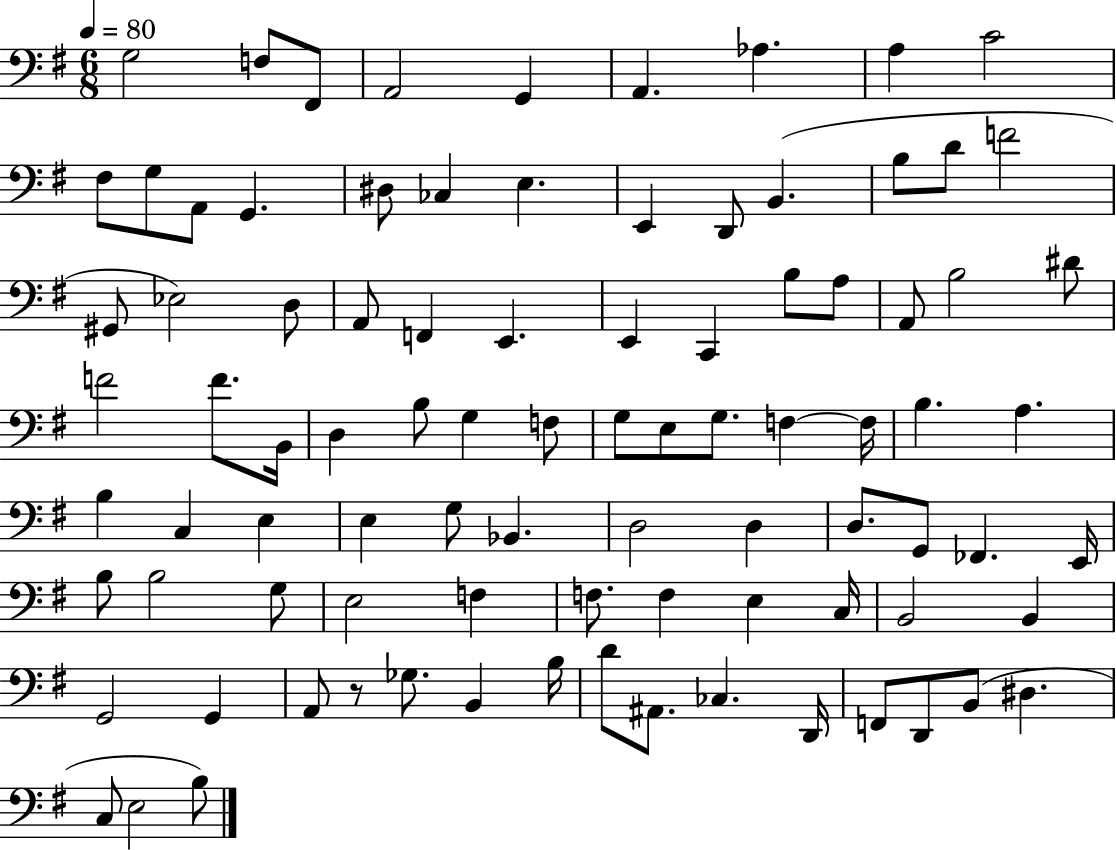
{
  \clef bass
  \numericTimeSignature
  \time 6/8
  \key g \major
  \tempo 4 = 80
  g2 f8 fis,8 | a,2 g,4 | a,4. aes4. | a4 c'2 | \break fis8 g8 a,8 g,4. | dis8 ces4 e4. | e,4 d,8 b,4.( | b8 d'8 f'2 | \break gis,8 ees2) d8 | a,8 f,4 e,4. | e,4 c,4 b8 a8 | a,8 b2 dis'8 | \break f'2 f'8. b,16 | d4 b8 g4 f8 | g8 e8 g8. f4~ f16 | b4. a4. | \break b4 c4 e4 | e4 g8 bes,4. | d2 d4 | d8. g,8 fes,4. e,16 | \break b8 b2 g8 | e2 f4 | f8. f4 e4 c16 | b,2 b,4 | \break g,2 g,4 | a,8 r8 ges8. b,4 b16 | d'8 ais,8. ces4. d,16 | f,8 d,8 b,8( dis4. | \break c8 e2 b8) | \bar "|."
}